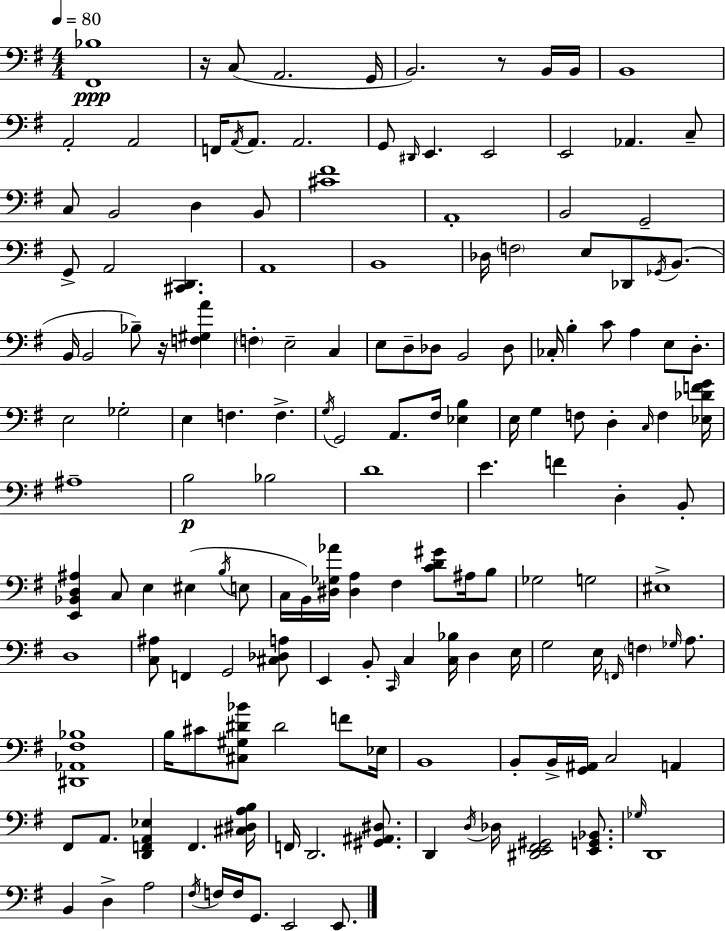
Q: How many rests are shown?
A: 3